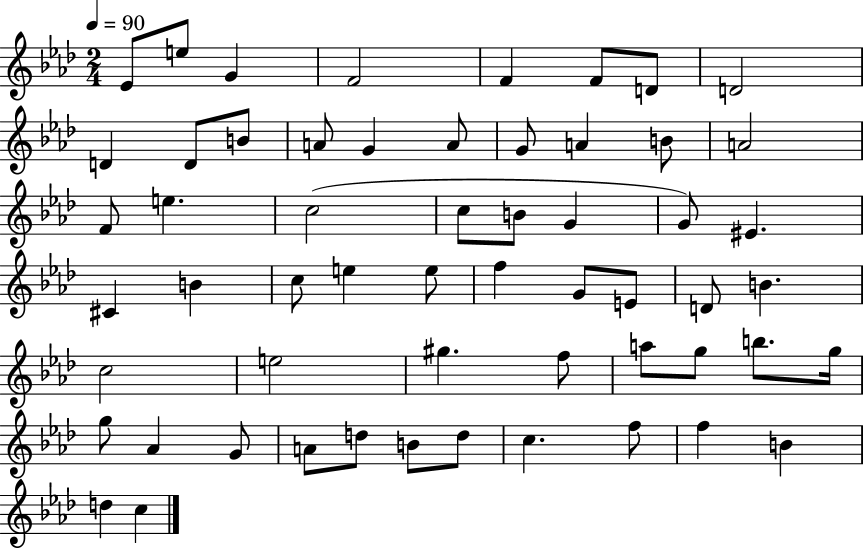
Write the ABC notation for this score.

X:1
T:
M:2/4
L:1/8
Q:1/4=90
K:Ab
E =e G2 | F4 | F2 F =D | =D4 |
=D2 =D =B | =A G2 =A | G =A2 =B | =A4 |
F =e3 | (c4 | c =B G2 | G) ^E3 |
^C2 =B2 | c =e2 =e | f2 G =E | =D =B3 |
c4 | =e4 | ^g3 f | =a g =b3/2 g/2 |
g A2 G | =A =d =B =d | c3 f | f2 =B2 |
=d2 c2 |]